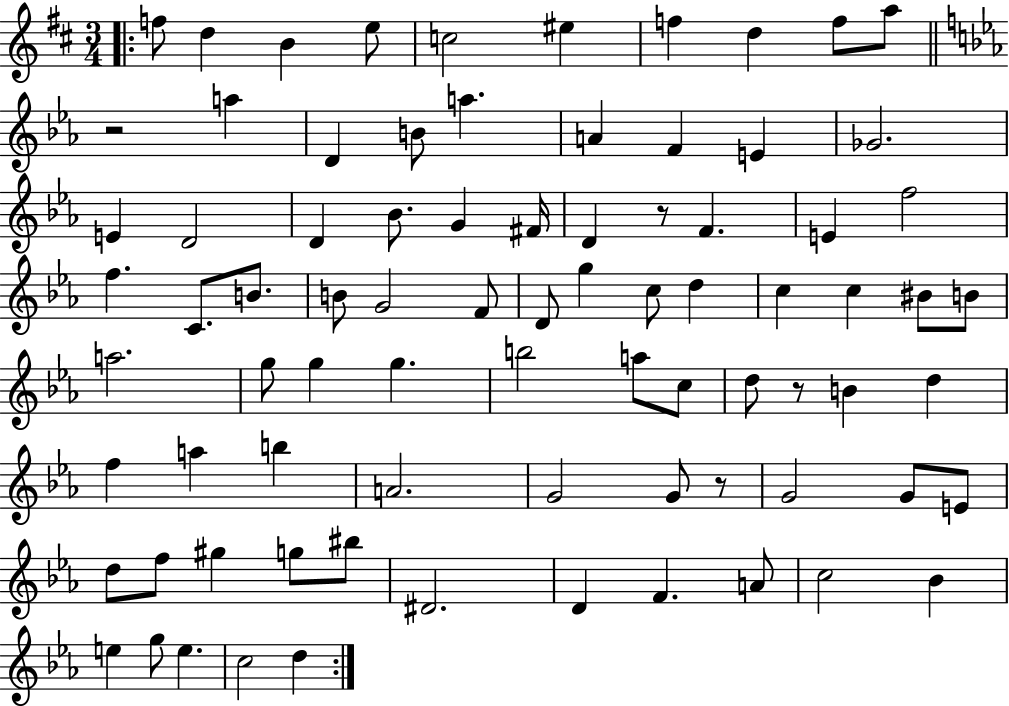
{
  \clef treble
  \numericTimeSignature
  \time 3/4
  \key d \major
  \repeat volta 2 { \bar ".|:" f''8 d''4 b'4 e''8 | c''2 eis''4 | f''4 d''4 f''8 a''8 | \bar "||" \break \key ees \major r2 a''4 | d'4 b'8 a''4. | a'4 f'4 e'4 | ges'2. | \break e'4 d'2 | d'4 bes'8. g'4 fis'16 | d'4 r8 f'4. | e'4 f''2 | \break f''4. c'8. b'8. | b'8 g'2 f'8 | d'8 g''4 c''8 d''4 | c''4 c''4 bis'8 b'8 | \break a''2. | g''8 g''4 g''4. | b''2 a''8 c''8 | d''8 r8 b'4 d''4 | \break f''4 a''4 b''4 | a'2. | g'2 g'8 r8 | g'2 g'8 e'8 | \break d''8 f''8 gis''4 g''8 bis''8 | dis'2. | d'4 f'4. a'8 | c''2 bes'4 | \break e''4 g''8 e''4. | c''2 d''4 | }
}